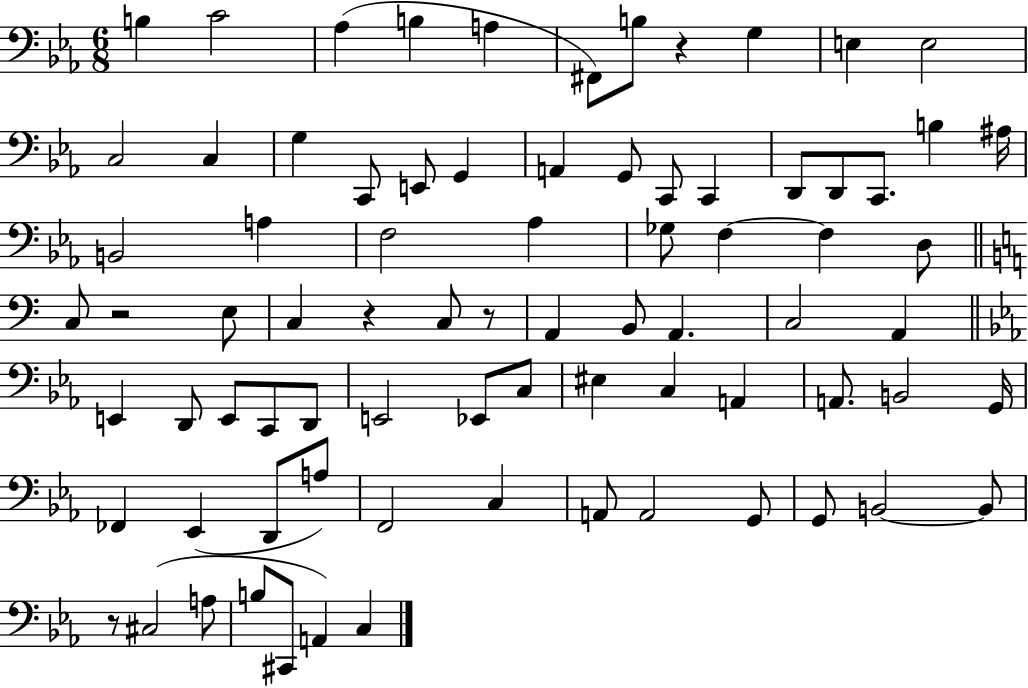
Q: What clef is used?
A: bass